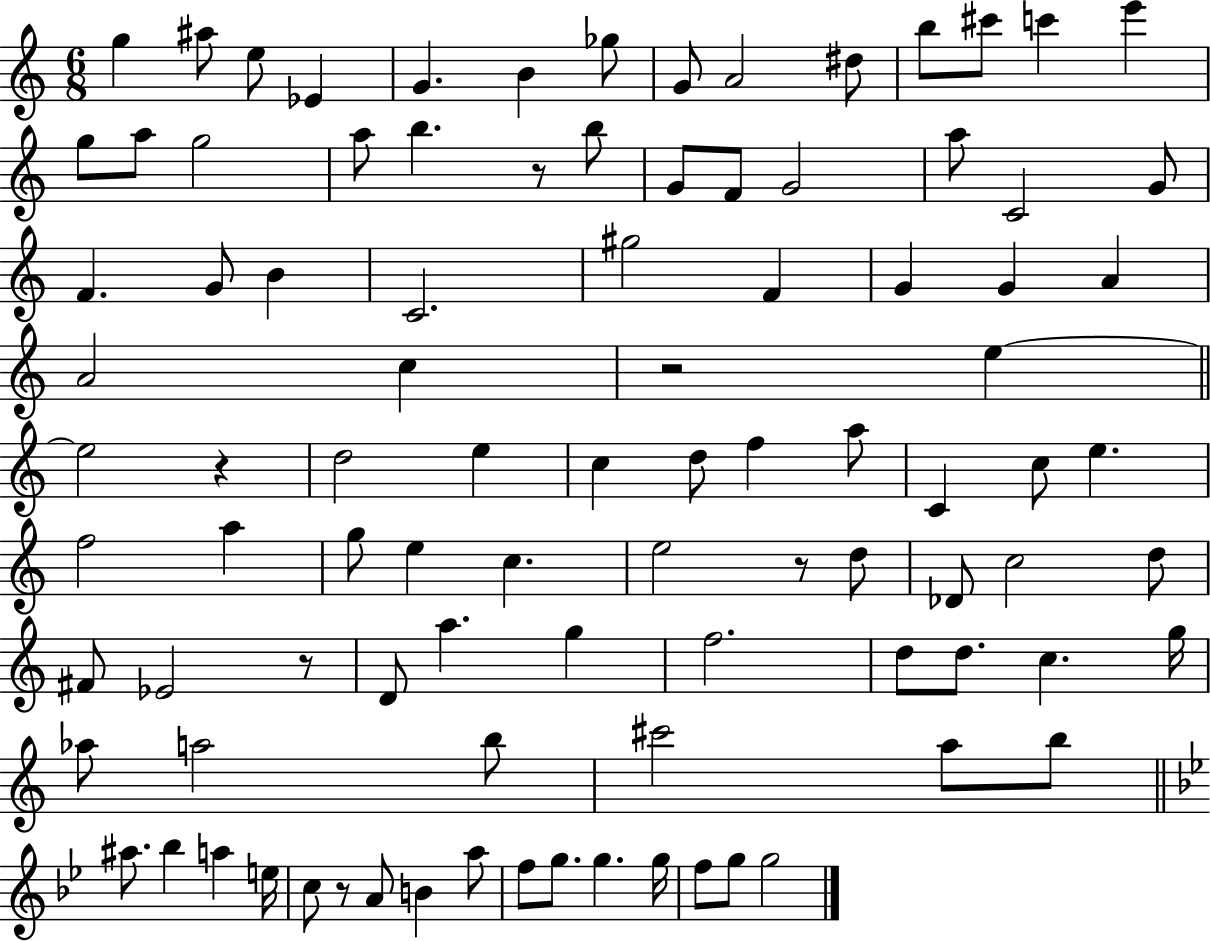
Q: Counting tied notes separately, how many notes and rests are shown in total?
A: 95